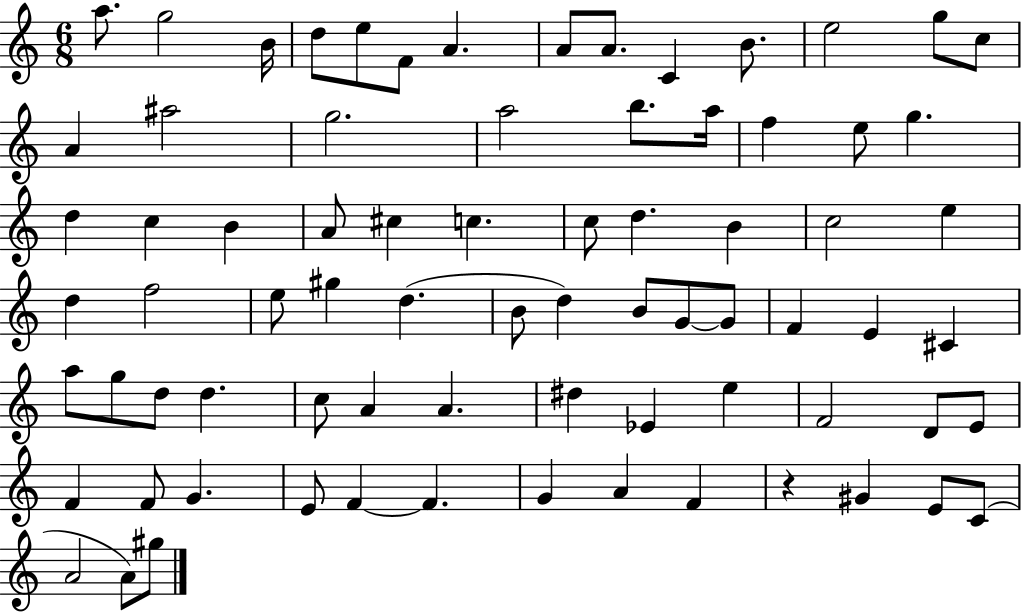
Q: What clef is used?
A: treble